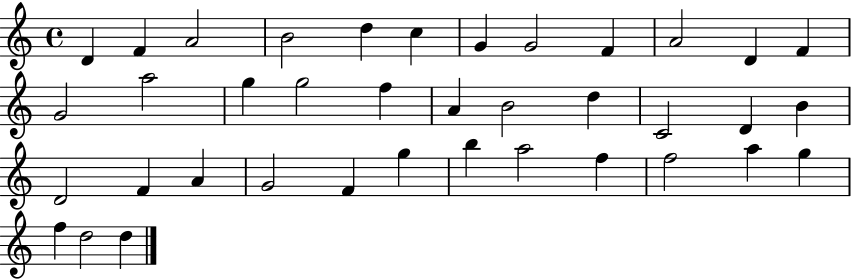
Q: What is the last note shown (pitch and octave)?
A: D5